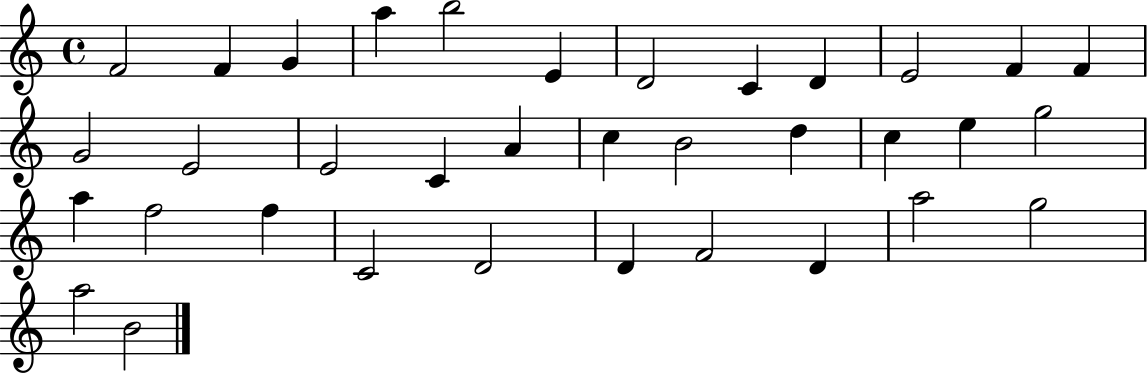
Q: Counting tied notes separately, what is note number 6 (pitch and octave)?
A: E4